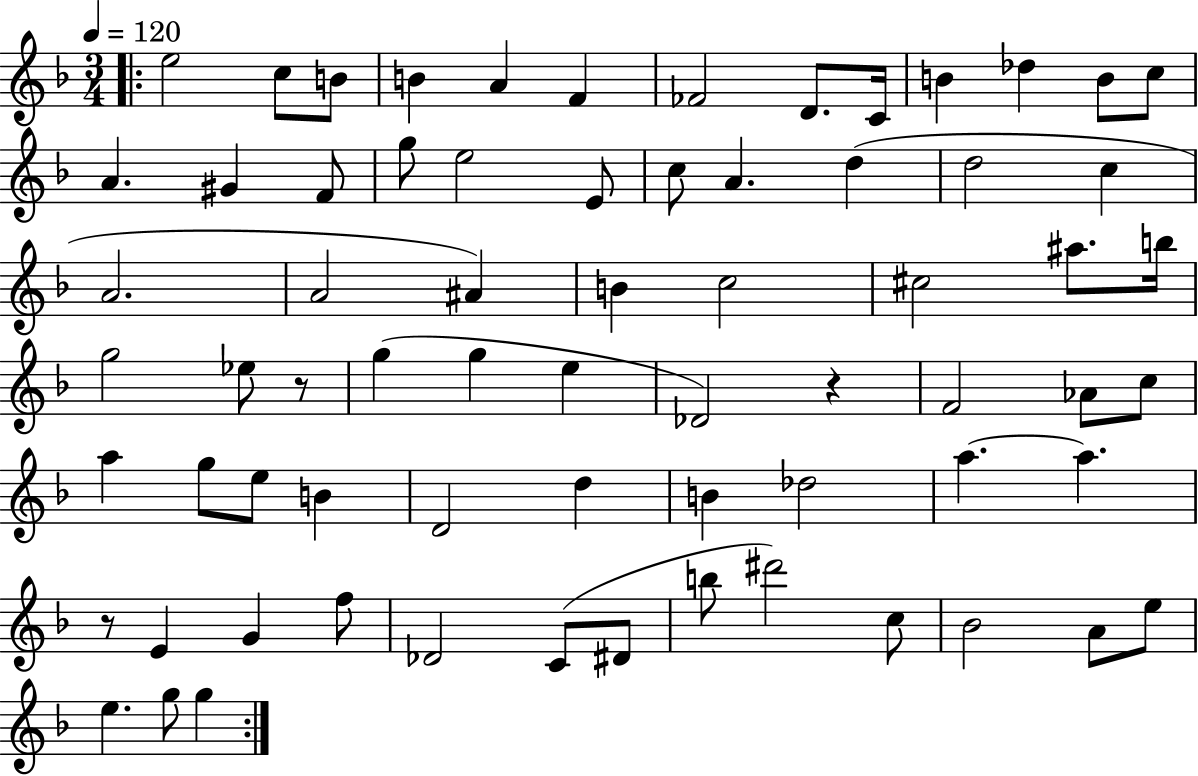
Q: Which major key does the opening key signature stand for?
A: F major